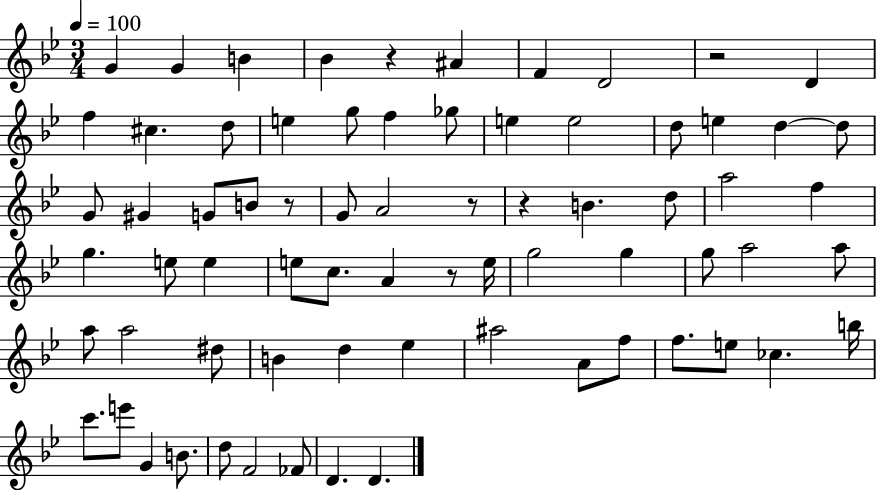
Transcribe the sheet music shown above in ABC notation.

X:1
T:
M:3/4
L:1/8
Q:1/4=100
K:Bb
G2 G2 =B2 | B2 z2 ^A2 | F2 D4 | z4 D2 |
f2 ^c3 d | =e2 g f2 _g | =e2 =e4 | d =e2 d2- d |
G ^G2 =G =B z | G A4 z | z2 =B3 d | a4 f2 |
g3 =e =e2 | =e c3/2 A2 z =e/2 | g4 g2 | g a4 a |
a a4 ^d | =B2 d2 e2 | ^a4 =A f | f3/2 =e _c3 =b/2 |
c'3/2 =e' G2 =B3/2 | d F4 _F | D3 D3 |]